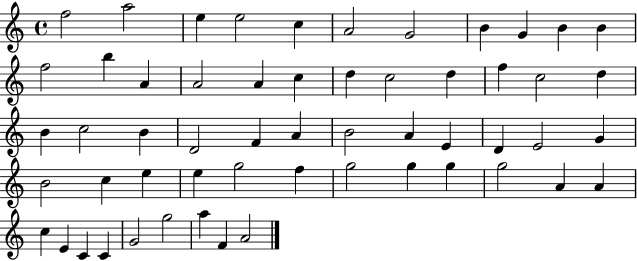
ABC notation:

X:1
T:
M:C
L:1/8
K:C
f4 a4 | e2 e4 c2 | A4 G4 | B2 G2 B2 B2 |
f4 b2 A2 | A4 A2 c2 | d2 c4 d2 | f2 c4 d2 |
B2 c4 B2 | D4 F2 A2 | B4 A2 E2 | D2 E4 G2 |
B4 c2 e2 | e2 g4 f2 | g4 g2 g2 | g4 A2 A2 |
c2 E2 C2 C2 | G4 g4 | a2 F2 A4 |]